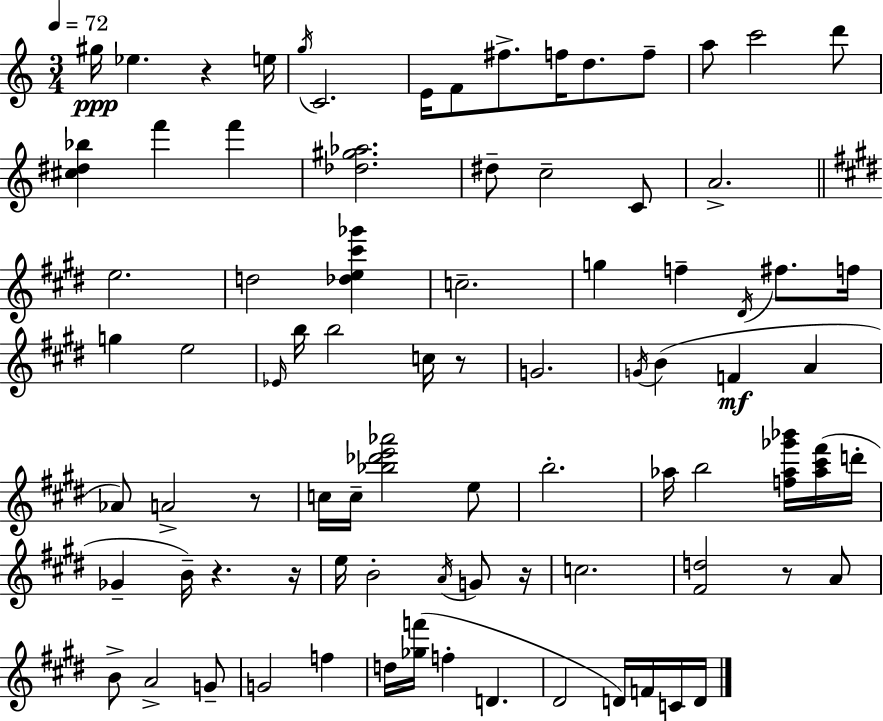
{
  \clef treble
  \numericTimeSignature
  \time 3/4
  \key c \major
  \tempo 4 = 72
  gis''16\ppp ees''4. r4 e''16 | \acciaccatura { g''16 } c'2. | e'16 f'8 fis''8.-> f''16 d''8. f''8-- | a''8 c'''2 d'''8 | \break <cis'' dis'' bes''>4 f'''4 f'''4 | <des'' gis'' aes''>2. | dis''8-- c''2-- c'8 | a'2.-> | \break \bar "||" \break \key e \major e''2. | d''2 <des'' e'' cis''' ges'''>4 | c''2.-- | g''4 f''4-- \acciaccatura { dis'16 } fis''8. f''16 | \break g''4 e''2 | \grace { ees'16 } b''16 b''2 c''16 r8 | g'2. | \acciaccatura { g'16 }( b'4 f'4\mf a'4 | \break aes'8) a'2-> r8 | c''16 c''16-- <bes'' des''' e''' aes'''>2 e''8 | b''2.-. | aes''16 b''2 <f'' aes'' ges''' bes'''>16 <aes'' cis''' fis'''>16( d'''16-. | \break ges'4-- b'16--) r4. r16 | e''16 b'2-. \acciaccatura { a'16 } g'8 r16 | c''2. | <fis' d''>2 r8 a'8 | \break b'8-> a'2-> g'8-- | g'2 f''4 | d''16 <ges'' f'''>16( f''4-. d'4. | dis'2 d'16) f'16 c'16 d'16 | \break \bar "|."
}